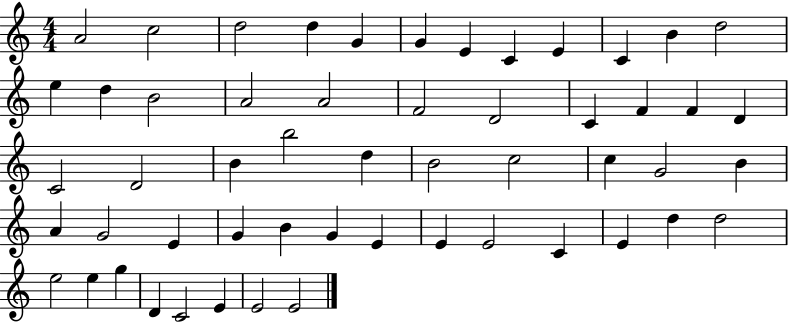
X:1
T:
M:4/4
L:1/8
K:C
A4 c4 | d4 d2 G2 | G2 E2 C2 E2 | C2 B2 d4 |
e2 d2 B4 | A4 A4 | F4 D4 | C2 F2 F2 D2 |
C4 D4 | B2 b4 d2 | B4 c4 | c2 G4 B2 |
A2 G4 E2 | G2 B2 G2 E2 | E2 E4 C2 | E2 d2 d4 |
e4 e2 g2 | D2 C4 E2 | E4 E4 |]